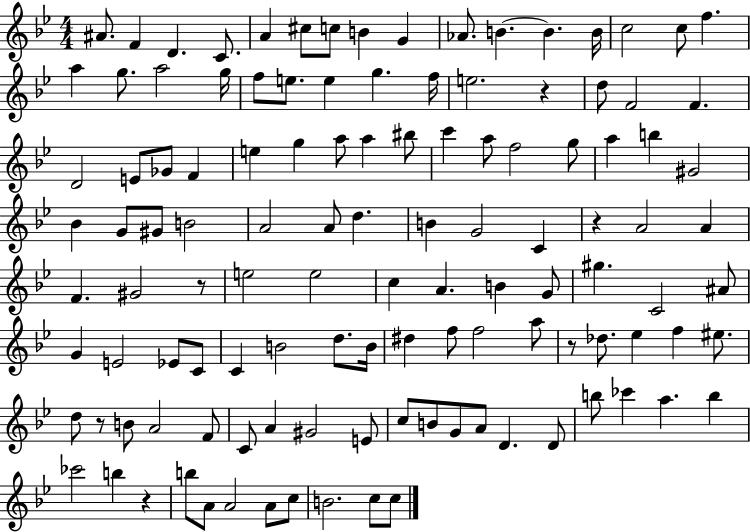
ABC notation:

X:1
T:
M:4/4
L:1/8
K:Bb
^A3/2 F2 D3 C3/2 | A2 ^c =c =B2 G2 | _A3/2 =B3- =B3 =B/2 | c4 c f3 |
a2 g3/2 a4 g/2 | f =e3/2 =e2 g3 f/2 | =e6 z2 | d F4 F3 |
D4 =E _G F2 | =e2 g2 a a2 ^b | c'2 a f4 g | a2 =b2 ^G4 |
B2 G ^G =B4 | A4 A d3 | =B2 G4 C2 | z2 A4 A2 |
F3 ^G4 z | =e4 =e4 | c2 A3 =B2 G | ^g3 C4 ^A |
G2 =E4 _E C | C2 =B4 d3/2 =B/2 | ^d2 f f4 a | z _d3/2 e2 f2 ^e3/2 |
d z =B A4 F | C A2 ^G4 =E | c =B G A D3 D | =b _c'2 a3 =b2 |
_c'4 =b2 z2 | =b A A4 A c | =B6 c c |]